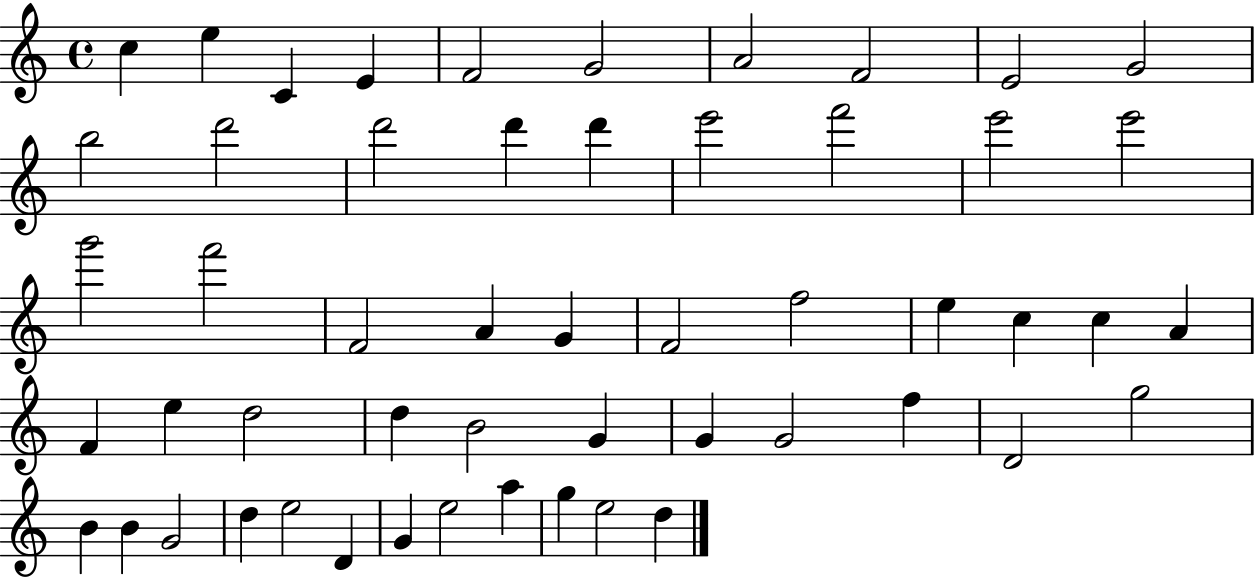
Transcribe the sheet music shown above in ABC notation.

X:1
T:
M:C
L:1/8
K:C
c2 e2 C2 E2 | F4 G4 | A4 F4 | E4 G4 |
b4 d'4 | d'4 d'2 d'2 | e'4 f'4 | e'4 e'4 |
g'4 f'4 | F4 A2 G2 | F4 f4 | e2 c2 c2 A2 |
F2 e2 d4 | d2 B4 G2 | G2 G4 f2 | D4 g4 |
B2 B2 G4 | d2 e4 D2 | G2 e4 a2 | g2 e4 d2 |]